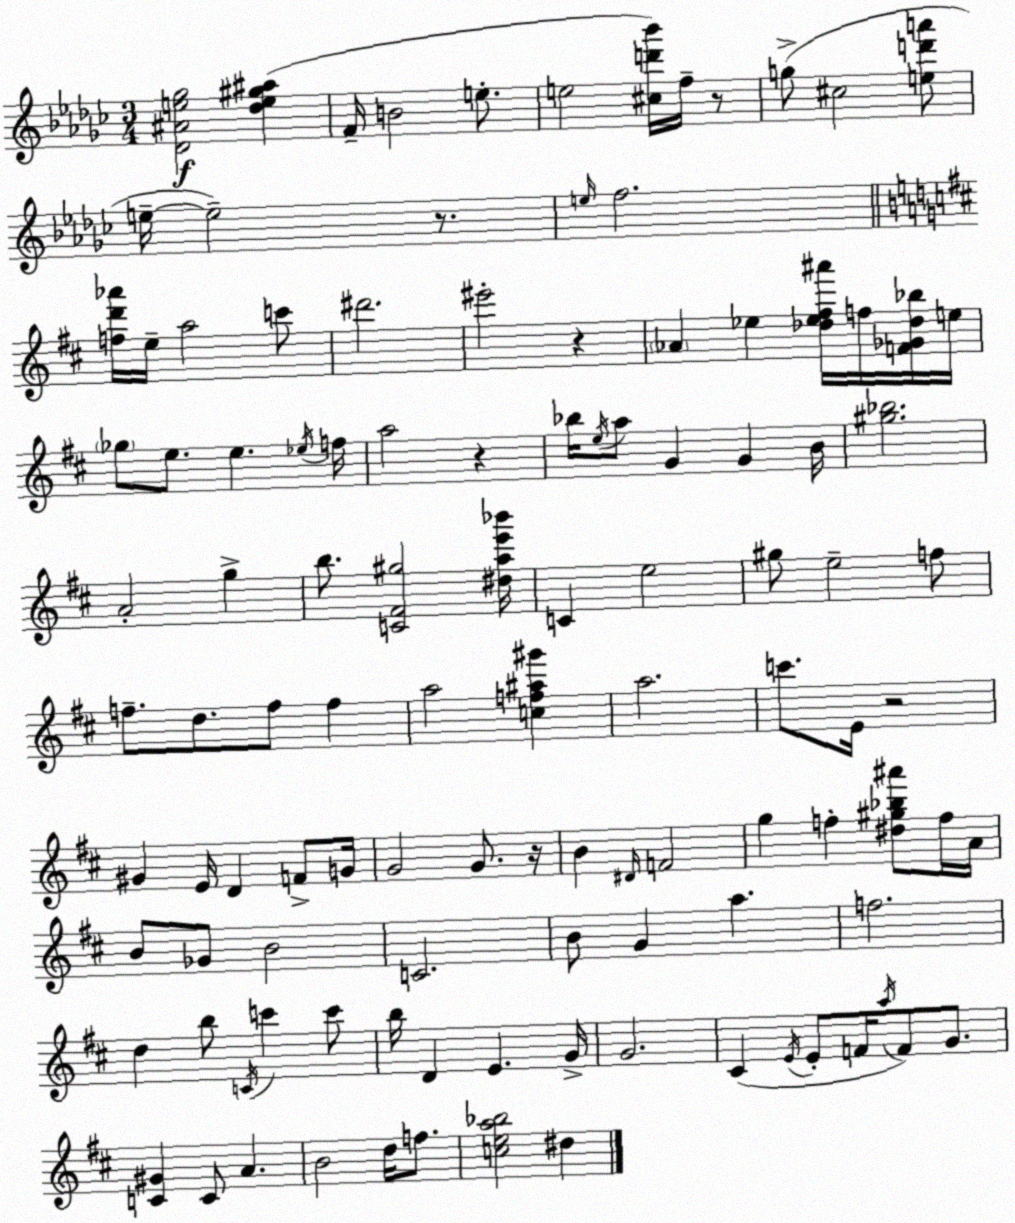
X:1
T:
M:3/4
L:1/8
K:Ebm
!f![D^A=eg]4 ([d=e^g^a]2 | !tenuto!F/2 =B4 .=e3/2 | =e4 [^c=d'b']/2) !tenuto!f/2 z | (!accent!=g ^c4 [=e=d'=a'] |
!tenuto!=e/2- !tenuto!=e4) z3/2 | {=e/2} f6 ||
K:D
[=fd'_a']/2 !tenuto!e/2 =a4 =c' | ^d'6 | .^e'4 z2 | _A2 _e2 [_d_ef^a']/2 =f/2 [=F_G_d_b]/2 =e/2 |
_g e3/2 e3 {/_e/2} =f/2 | a4 z2 | _b/2 {/e/2} a G2 G2 =B/2 | [^g_b]6 |
.A4 !accent!g2 | b3/2 [=CF^g]4 [^dae'_b']/2 | =C2 e4 | ^g !tenuto!e4 =f |
!tenuto!=f3/2 d3/2 =f =f2 | a4 [=c=f^a^g']2 | a6 | =c'3/2 E/2 z4 |
^G2 E/2 D2 !accent!=F =G/2 | G4 G3/2 z/2 | B2 {^D/2} =F4 | g2 .=f2 [^d^g_b^a'] =f/2 =A/2 |
B _G B4 | =C6 | B G2 a3 | =f6 |
d2 b {/=C/2} =c'2 =c' | b/2 D2 E3 !accent!G/2 | G6 | (C2 {/E/2} .E =F/2 {/a/2} =F) G3/2 |
[=C^G]2 =C A3 | B4 d/2 =f3/2 | [=cea_b]4 ^d2 |]